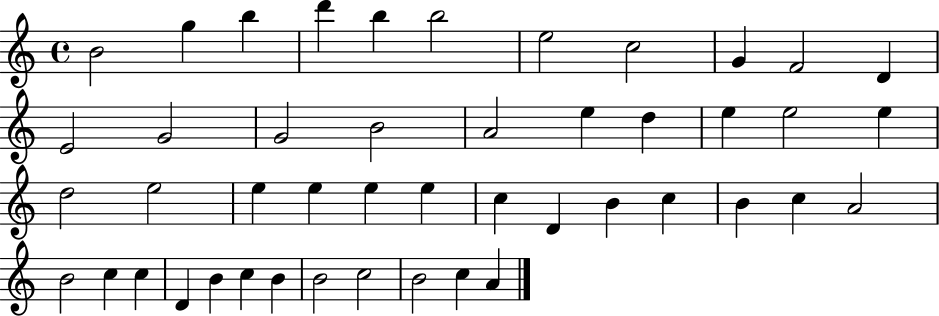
B4/h G5/q B5/q D6/q B5/q B5/h E5/h C5/h G4/q F4/h D4/q E4/h G4/h G4/h B4/h A4/h E5/q D5/q E5/q E5/h E5/q D5/h E5/h E5/q E5/q E5/q E5/q C5/q D4/q B4/q C5/q B4/q C5/q A4/h B4/h C5/q C5/q D4/q B4/q C5/q B4/q B4/h C5/h B4/h C5/q A4/q